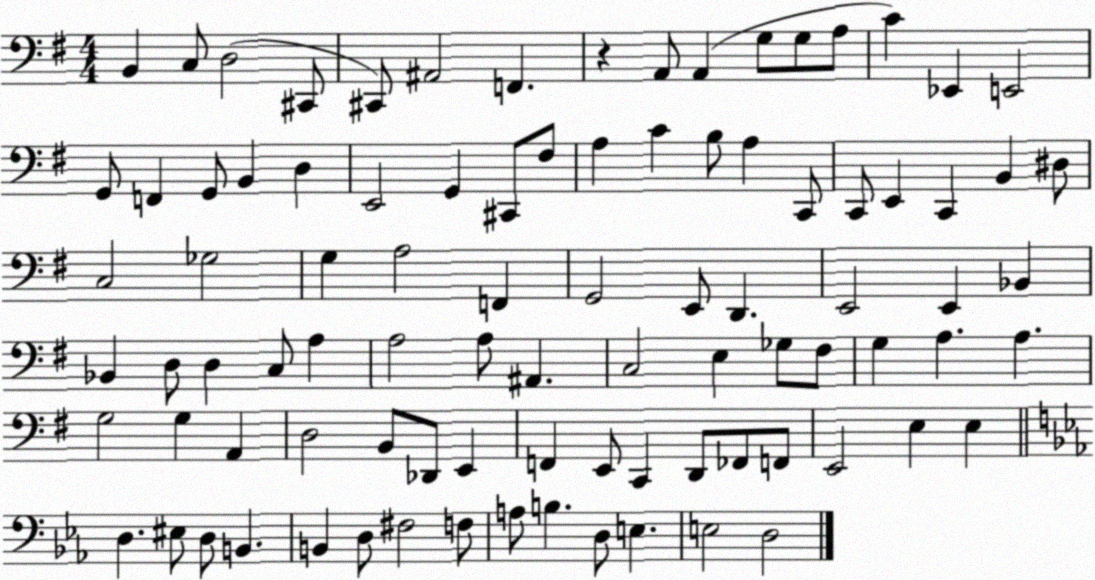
X:1
T:
M:4/4
L:1/8
K:G clef=bass
B,,2 C, (D,4 ^C,, | ^C,,) ^A,,4 =F,,3 | z2 A,, (A,,2 G, G, A, | C2) _E,,2 =E,,4 |
G,, =F,,2 G,, B,,2 D,2 | E,,4 G,,2 ^C,, F, | A,2 C2 B, A,2 C,, | C,, E,,2 C,,2 B,,2 ^D, |
C,4 _G,4 | G,2 A,4 =F,,2 | G,,4 E,, D,,3 | E,,4 E,,2 _B,,2 |
_B,,2 D, D,2 C, A,2 | A,4 A, ^A,,3 | C,4 E,2 _G, F, | G,2 A,3 A,3 |
G,4 G,2 A,,2 | D,4 B,, _D,, E,,2 | =F,,2 E,, C,,2 D,, _F,, =F,, | E,,4 E,2 E,2 ||
K:Eb clef=bass
D,3 ^E, D, =B,,3 | =B,,2 D, ^F,4 =F, | =A, =B,3 D, =E,3 | =E,4 D,4 |]